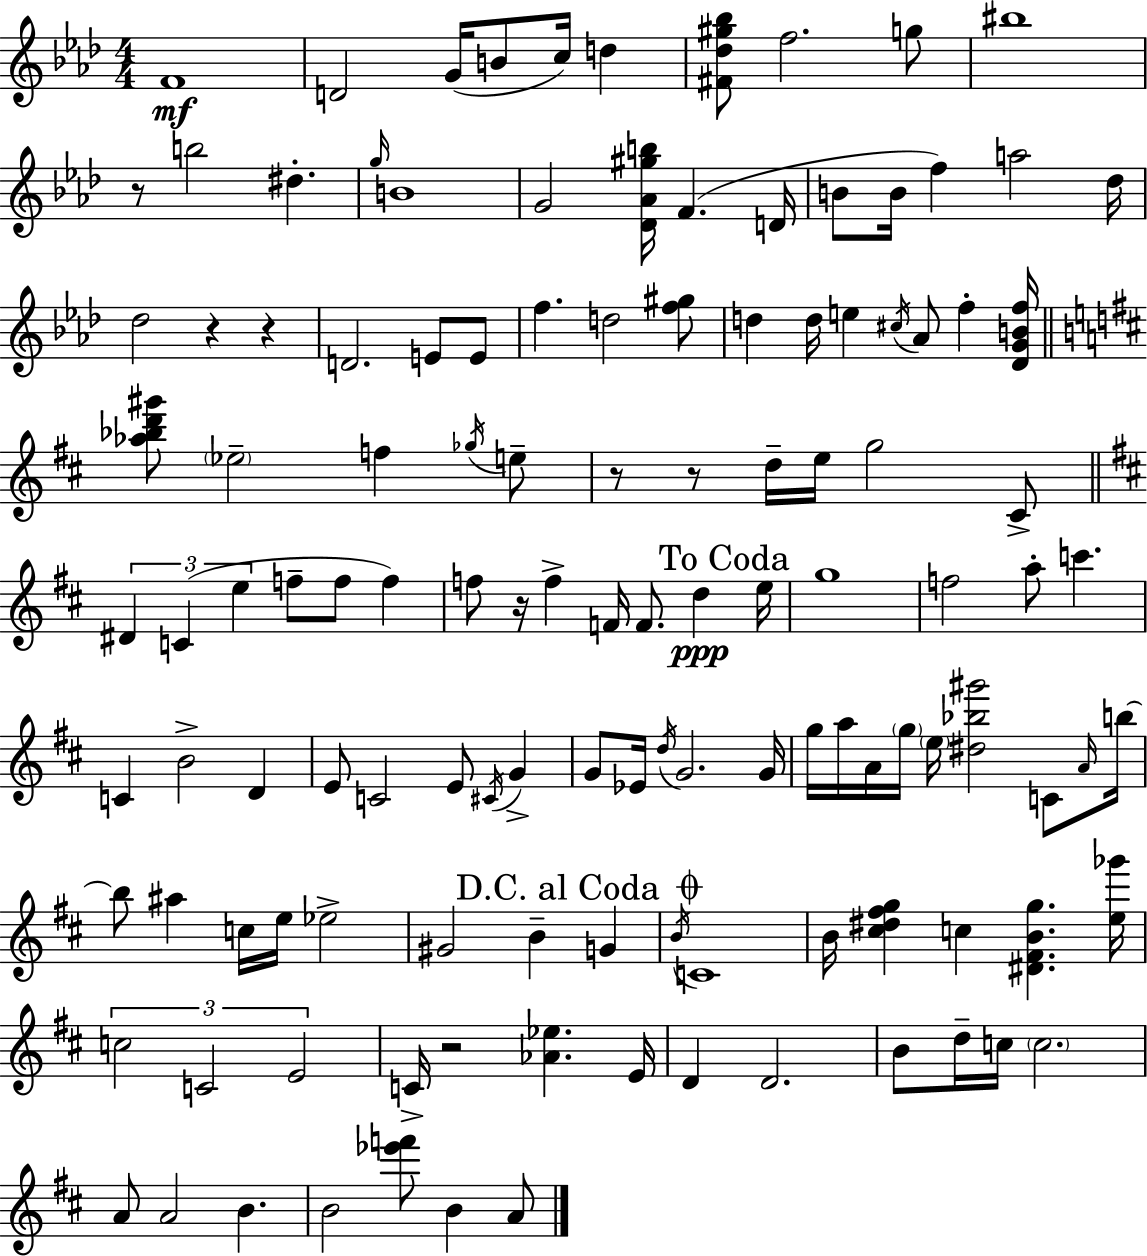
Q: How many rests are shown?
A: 7